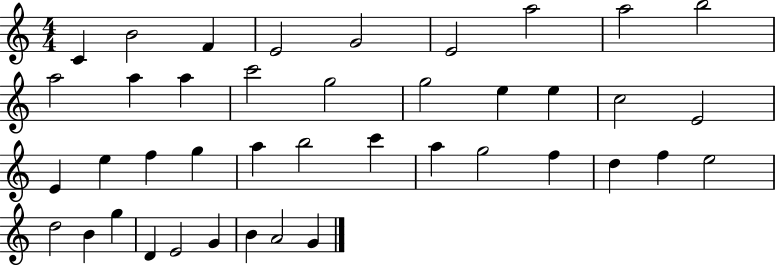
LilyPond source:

{
  \clef treble
  \numericTimeSignature
  \time 4/4
  \key c \major
  c'4 b'2 f'4 | e'2 g'2 | e'2 a''2 | a''2 b''2 | \break a''2 a''4 a''4 | c'''2 g''2 | g''2 e''4 e''4 | c''2 e'2 | \break e'4 e''4 f''4 g''4 | a''4 b''2 c'''4 | a''4 g''2 f''4 | d''4 f''4 e''2 | \break d''2 b'4 g''4 | d'4 e'2 g'4 | b'4 a'2 g'4 | \bar "|."
}